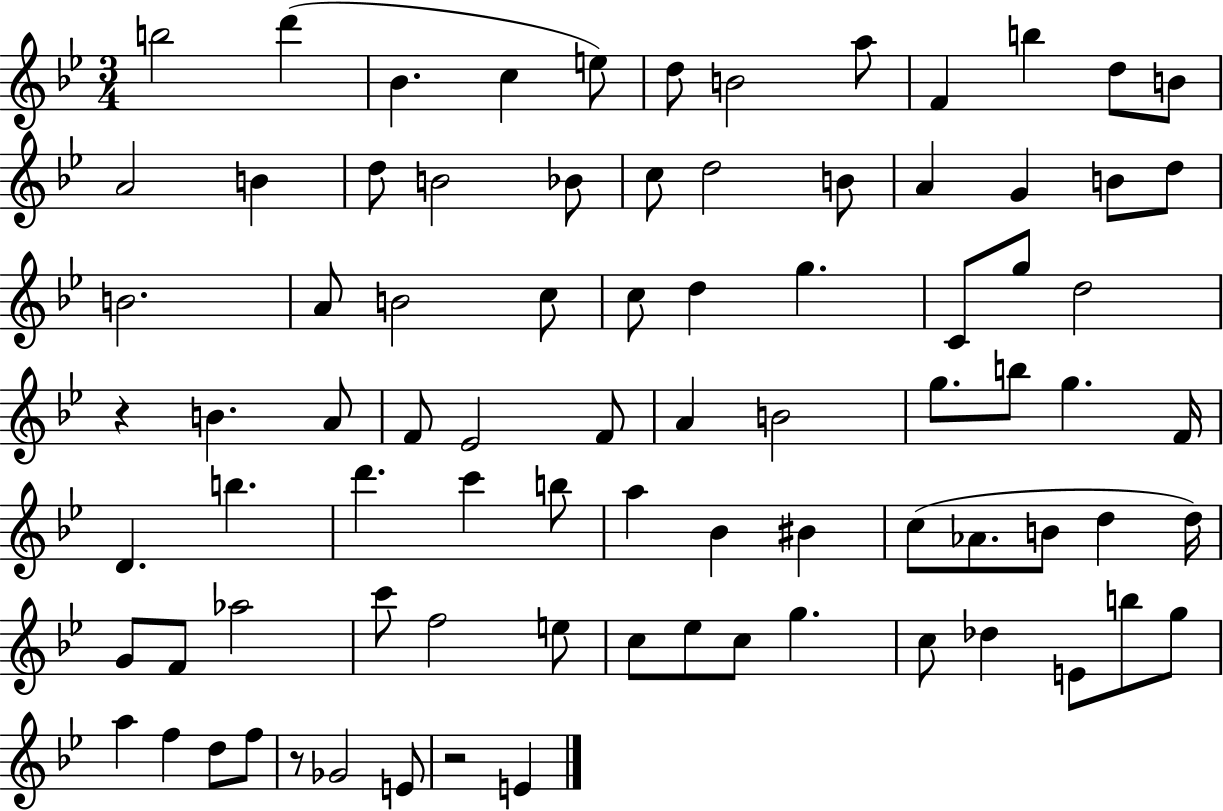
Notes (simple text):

B5/h D6/q Bb4/q. C5/q E5/e D5/e B4/h A5/e F4/q B5/q D5/e B4/e A4/h B4/q D5/e B4/h Bb4/e C5/e D5/h B4/e A4/q G4/q B4/e D5/e B4/h. A4/e B4/h C5/e C5/e D5/q G5/q. C4/e G5/e D5/h R/q B4/q. A4/e F4/e Eb4/h F4/e A4/q B4/h G5/e. B5/e G5/q. F4/s D4/q. B5/q. D6/q. C6/q B5/e A5/q Bb4/q B#4/q C5/e Ab4/e. B4/e D5/q D5/s G4/e F4/e Ab5/h C6/e F5/h E5/e C5/e Eb5/e C5/e G5/q. C5/e Db5/q E4/e B5/e G5/e A5/q F5/q D5/e F5/e R/e Gb4/h E4/e R/h E4/q